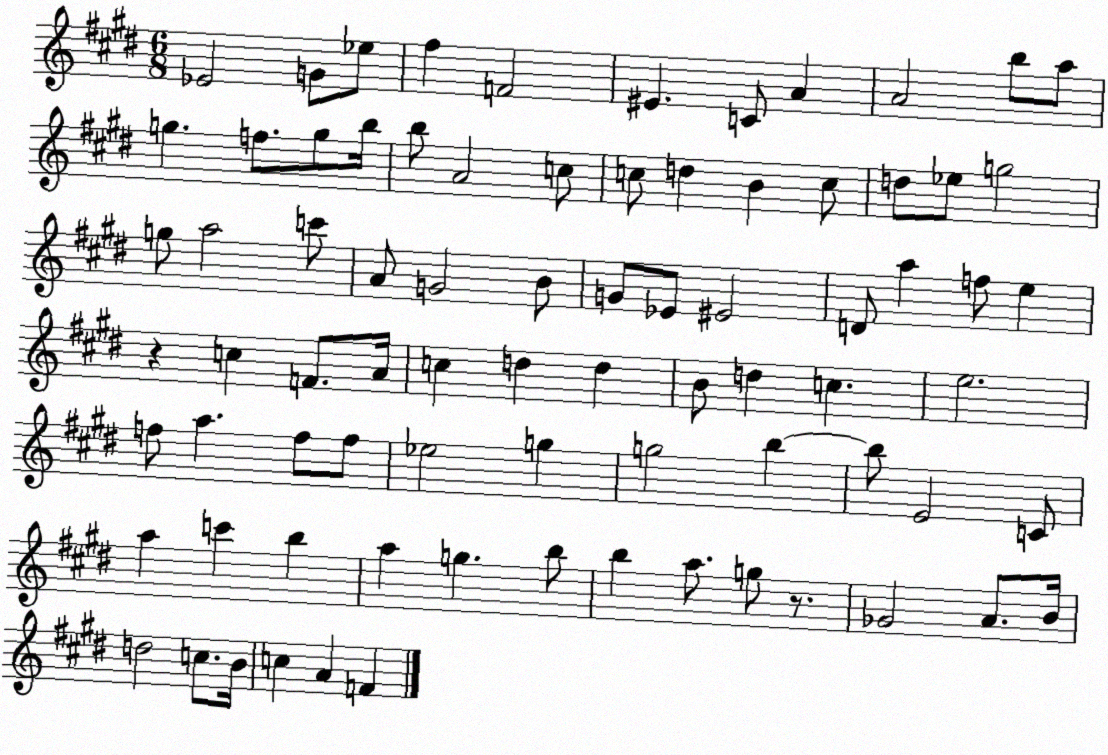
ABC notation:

X:1
T:
M:6/8
L:1/8
K:E
_E4 =G _e | f2 =F4 | ^E3 =C A2 | A4 b a |
=g3 =f3/2 =g b/2 | b A4 =c | =c =d2 B2 =c | =d _e =g4 |
=g a4 =c' | A =G4 B | =G _E ^E4 | =D a2 =f e2 |
z2 =c2 =F3/2 A/2 | =c2 =d2 =d2 | B =d2 =c3 | e6 |
=f a3 =f =f | _e4 =g2 | =g4 b2- | b E4 =C |
a2 =c'2 b2 | a2 =g3 b | b2 a3/2 =g z3/2 | _G4 A3/2 B/2 |
=d4 =c3/2 B/2 | =c2 A2 =F2 |]